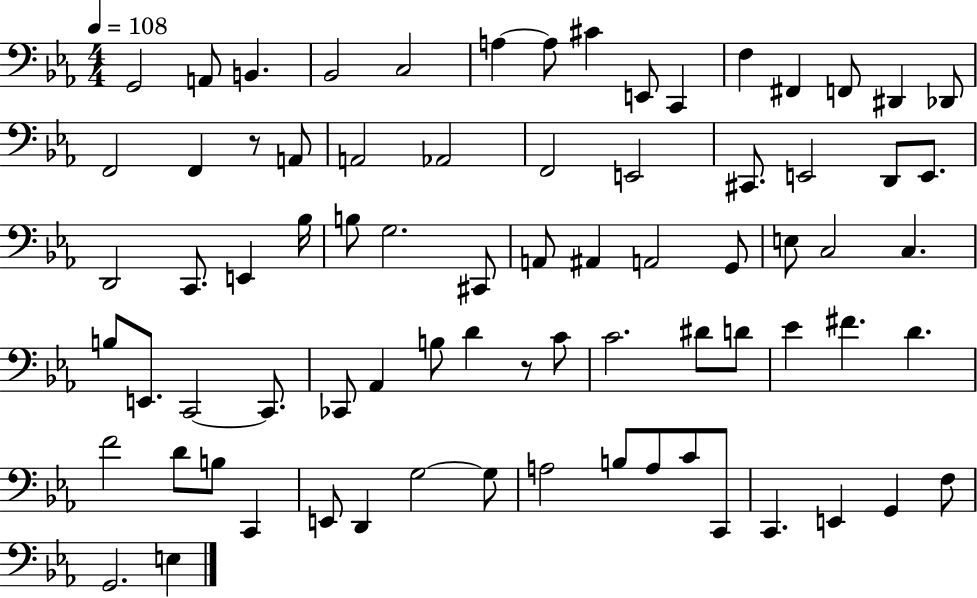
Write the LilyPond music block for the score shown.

{
  \clef bass
  \numericTimeSignature
  \time 4/4
  \key ees \major
  \tempo 4 = 108
  g,2 a,8 b,4. | bes,2 c2 | a4~ a8 cis'4 e,8 c,4 | f4 fis,4 f,8 dis,4 des,8 | \break f,2 f,4 r8 a,8 | a,2 aes,2 | f,2 e,2 | cis,8. e,2 d,8 e,8. | \break d,2 c,8. e,4 bes16 | b8 g2. cis,8 | a,8 ais,4 a,2 g,8 | e8 c2 c4. | \break b8 e,8. c,2~ c,8. | ces,8 aes,4 b8 d'4 r8 c'8 | c'2. dis'8 d'8 | ees'4 fis'4. d'4. | \break f'2 d'8 b8 c,4 | e,8 d,4 g2~ g8 | a2 b8 a8 c'8 c,8 | c,4. e,4 g,4 f8 | \break g,2. e4 | \bar "|."
}